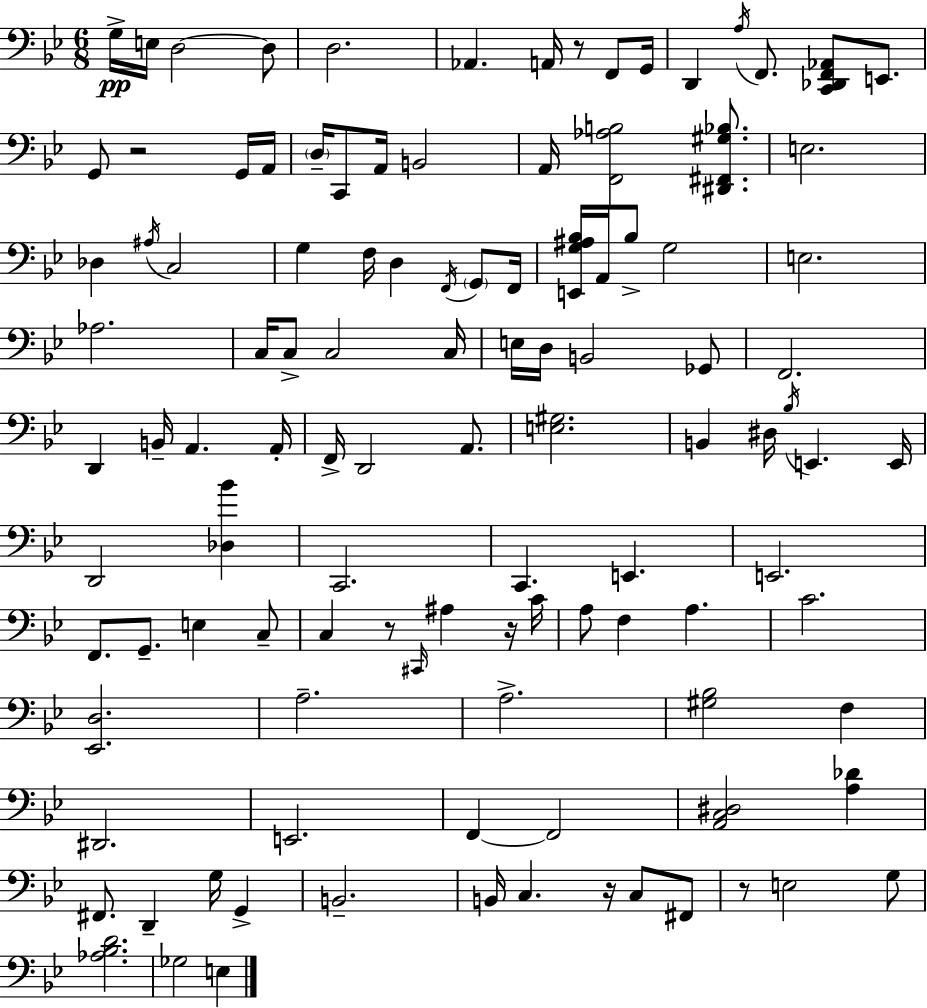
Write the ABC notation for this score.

X:1
T:
M:6/8
L:1/8
K:Bb clef=bass
!pp!!accent!G,/2 =E,/2 D,4- D, | D,6 | _A,,3 =A,,/2 z F,, G,,/2 | D,,2 {/A,/2} F,,3/2 [C,,_D,,F,,_A,,] =E,,3/2 |
G,, z4 G,,/2 A,,/2 | !tenuto!D,/2 C,, A,,/2 =B,,4 | A,,/2 [F,,_A,=B,]4 [^D,,^F,,^G,_B,]3/2 | =E,6 |
_D,2 {/^A,/2} C,4 | G,2 F,/2 D,2 {/F,,/2} G,, F,,/2 | [=E,,G,^A,B,]/2 =A,,/2 !accent!B, G,4 | =E,6 |
_A,6 | C,/2 !accent!C, C,4 C,/2 | =E,/2 D,/2 =B,,4 _G,, | F,,6 |
D,,2 !tenuto!=B,,/2 A,,3 .A,,/2 | !accent!F,,/2 D,,4 A,,3/2 | [=E,^G,]6 | =B,,2 ^D,/2 {/_B,/2} =E,,3 =E,,/2 |
D,,4 [_D,B]2 | C,,6 | C,,3 =E,,3 | =E,,6 |
F,,3/2 !tenuto!G,,3/2 =E,2 !tenuto!C, | C,2 z {^C,,/2} ^A,2 z/2 =C/2 | A, F,2 A,3 | C6 |
[E,,D,]6 | !tenuto!A,6 | !accent!A,6 | [^G,B,]4 F,2 |
^D,,6 | =E,,6 | F,,2- F,,4 | [A,,C,^D,]4 [A,_D]2 |
^F,,3/2 !tenuto!D,,2 G,/2 !accent!G,,2 | !tenuto!=B,,6 | =B,,/2 C,3 z/2 C, ^F,, | z =E,4 G, |
[_A,B,D]6 | _G,4 =E,2 |]